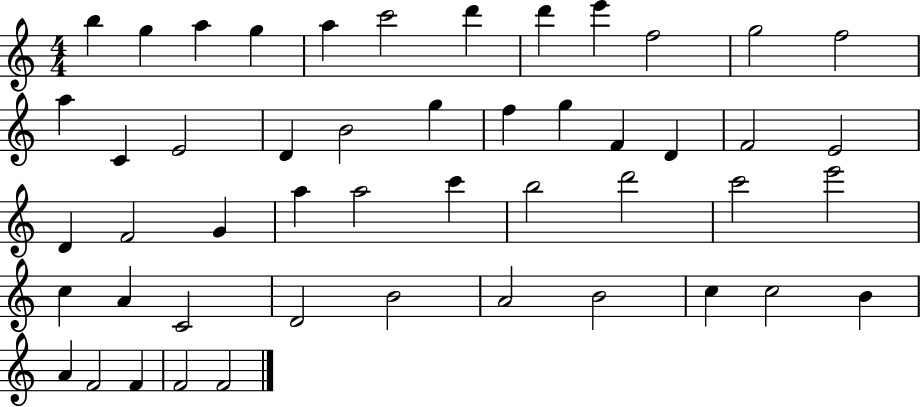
{
  \clef treble
  \numericTimeSignature
  \time 4/4
  \key c \major
  b''4 g''4 a''4 g''4 | a''4 c'''2 d'''4 | d'''4 e'''4 f''2 | g''2 f''2 | \break a''4 c'4 e'2 | d'4 b'2 g''4 | f''4 g''4 f'4 d'4 | f'2 e'2 | \break d'4 f'2 g'4 | a''4 a''2 c'''4 | b''2 d'''2 | c'''2 e'''2 | \break c''4 a'4 c'2 | d'2 b'2 | a'2 b'2 | c''4 c''2 b'4 | \break a'4 f'2 f'4 | f'2 f'2 | \bar "|."
}